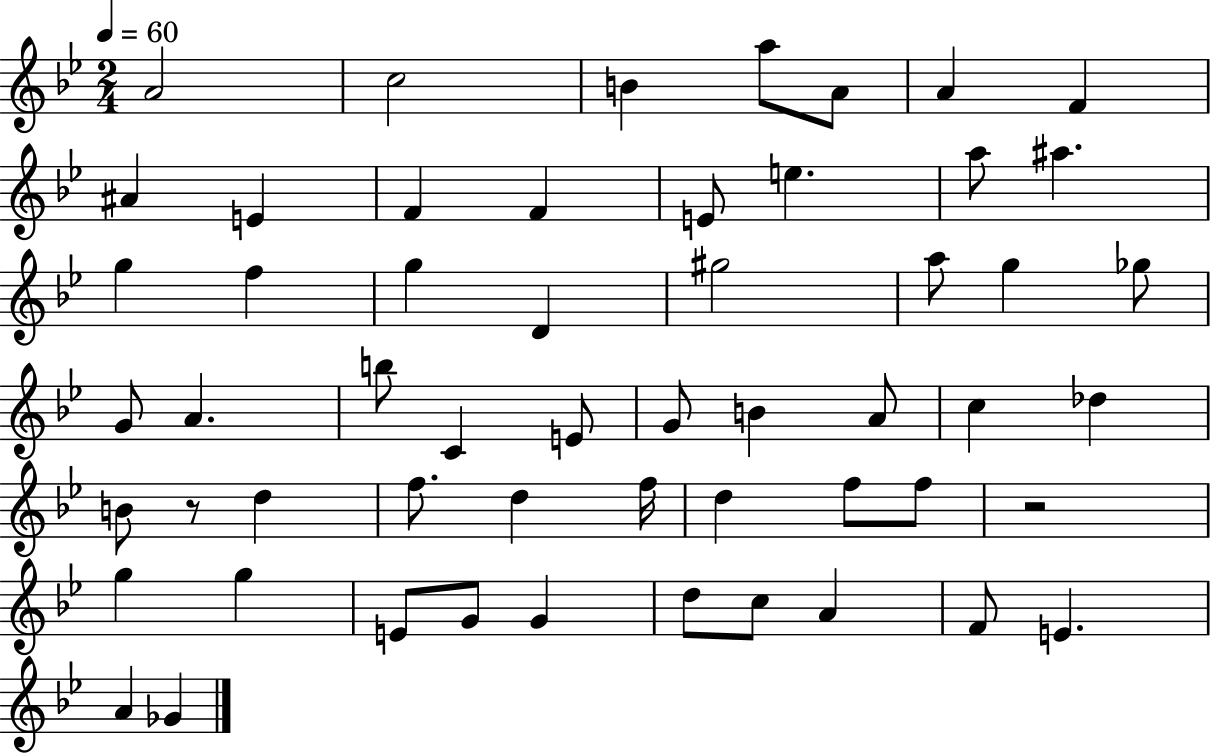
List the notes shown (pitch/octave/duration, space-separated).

A4/h C5/h B4/q A5/e A4/e A4/q F4/q A#4/q E4/q F4/q F4/q E4/e E5/q. A5/e A#5/q. G5/q F5/q G5/q D4/q G#5/h A5/e G5/q Gb5/e G4/e A4/q. B5/e C4/q E4/e G4/e B4/q A4/e C5/q Db5/q B4/e R/e D5/q F5/e. D5/q F5/s D5/q F5/e F5/e R/h G5/q G5/q E4/e G4/e G4/q D5/e C5/e A4/q F4/e E4/q. A4/q Gb4/q